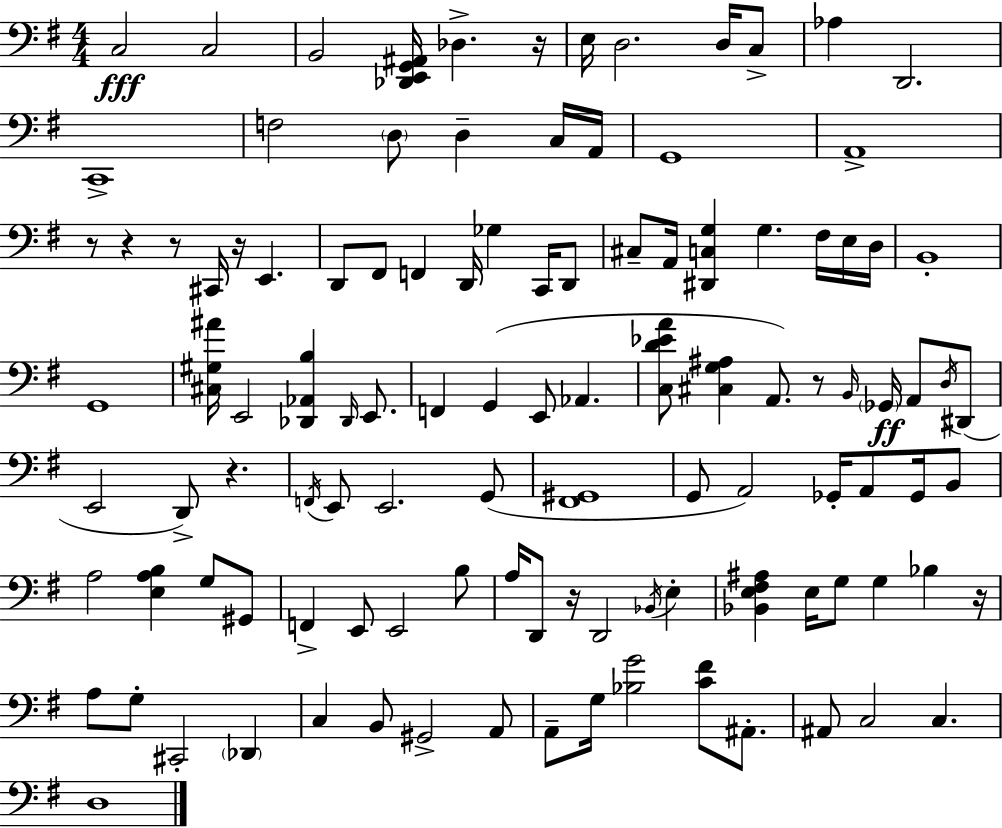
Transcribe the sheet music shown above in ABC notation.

X:1
T:
M:4/4
L:1/8
K:Em clef=bass
!fff!C,4 C,4 | B,,4 [_D,,E,,G,,^A,,]/2 !accent!_D,3 z/2 | E,/2 D,6 D,/2 !accent!C, | _A,2 D,,6 |
!accent!C,,8 | =F,4 D, !tenuto!D,2 C,/2 A,,/2 | G,,8 | !accent!A,,8 |
z z2 z ^C,,/2 z/2 E,,3 | D,, F,, =F,,2 D,,/2 _G,2 C,,/2 D,, | !tenuto!^C, A,,/2 [^D,,=C,G,]2 G,3 F,/2 E,/2 =D,/2 | .B,,8 |
G,,8 | [^C,^G,^A]/2 E,,4 [_D,,_A,,B,]2 {_D,,/2} E,,3/2 | =F,,2 (G,,2 E,, _A,,3 | [C,D_EA] [^C,G,^A,]2 =A,,3/2) z {B,,/2} !ff!_G,,/2 =A,, {/D,/2} (^D,, |
E,,4 !accent!D,,) z3 | {/=F,,/2} E,, E,,6 (G,, | [F,,^G,,]8 | G,, A,,4) ._G,,/2 A,, _G,,/2 B,, |
A,4 [E,A,B,]2 G, ^G,, | !accent!=F,,2 E,, E,,4 B, | A,/2 D,, z/2 D,,4 {/_B,,/2} .E,2 | [_B,,E,F,^A,]2 E,/2 G, G,2 _B,2 z/2 |
A, .G, .^C,,4 _D,,2 | C,2 B,, !accent!^G,,4 A,, | !tenuto!A,, G,/2 [_B,G]4 [CF] .^A,,3/2 | ^A,, C,4 C,3 |
D,8 |]